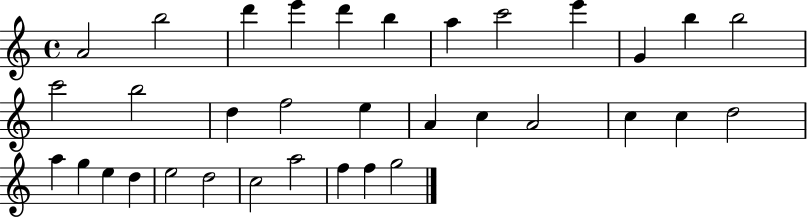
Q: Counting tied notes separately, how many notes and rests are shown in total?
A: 34